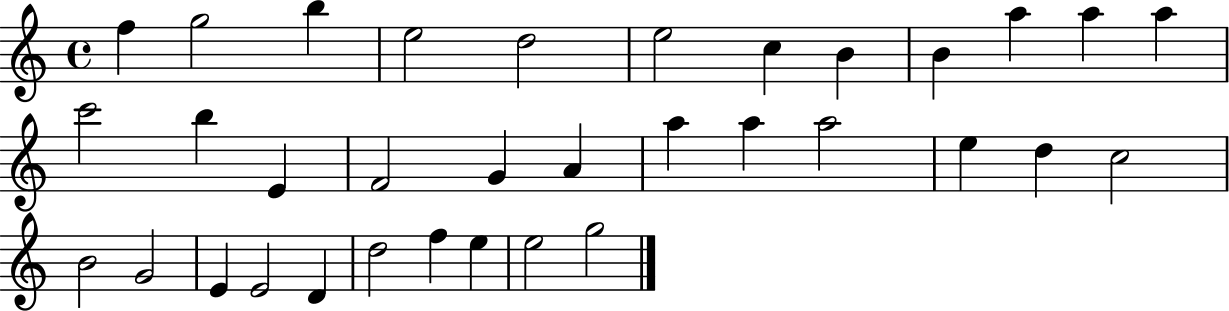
{
  \clef treble
  \time 4/4
  \defaultTimeSignature
  \key c \major
  f''4 g''2 b''4 | e''2 d''2 | e''2 c''4 b'4 | b'4 a''4 a''4 a''4 | \break c'''2 b''4 e'4 | f'2 g'4 a'4 | a''4 a''4 a''2 | e''4 d''4 c''2 | \break b'2 g'2 | e'4 e'2 d'4 | d''2 f''4 e''4 | e''2 g''2 | \break \bar "|."
}